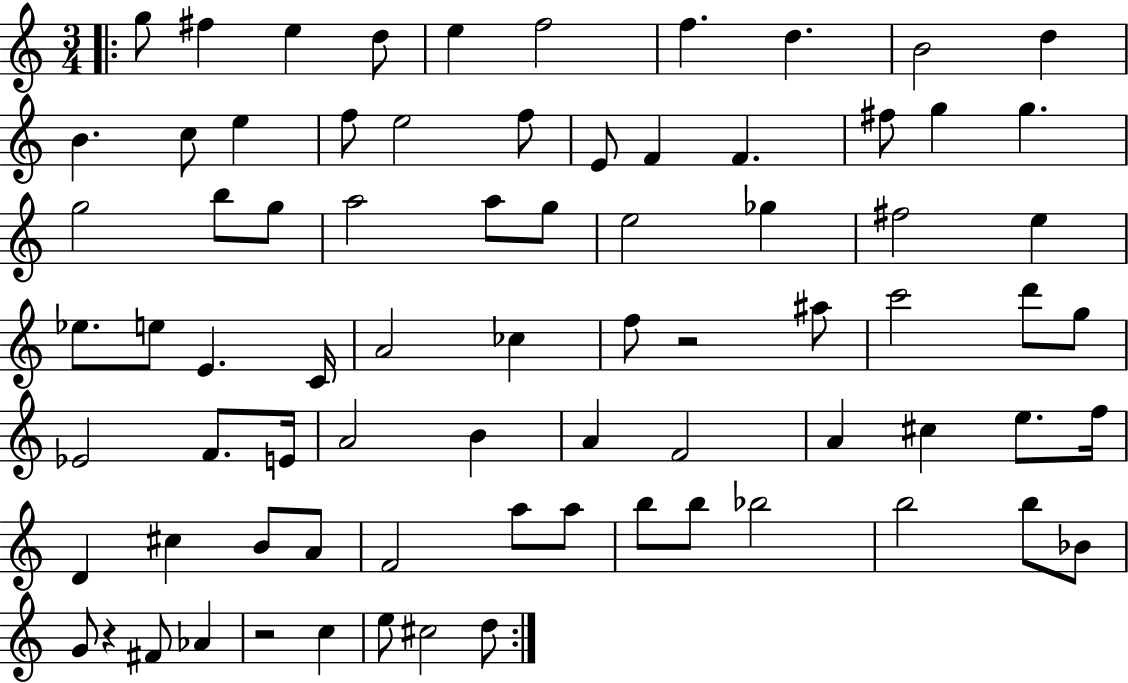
{
  \clef treble
  \numericTimeSignature
  \time 3/4
  \key c \major
  \repeat volta 2 { \bar ".|:" g''8 fis''4 e''4 d''8 | e''4 f''2 | f''4. d''4. | b'2 d''4 | \break b'4. c''8 e''4 | f''8 e''2 f''8 | e'8 f'4 f'4. | fis''8 g''4 g''4. | \break g''2 b''8 g''8 | a''2 a''8 g''8 | e''2 ges''4 | fis''2 e''4 | \break ees''8. e''8 e'4. c'16 | a'2 ces''4 | f''8 r2 ais''8 | c'''2 d'''8 g''8 | \break ees'2 f'8. e'16 | a'2 b'4 | a'4 f'2 | a'4 cis''4 e''8. f''16 | \break d'4 cis''4 b'8 a'8 | f'2 a''8 a''8 | b''8 b''8 bes''2 | b''2 b''8 bes'8 | \break g'8 r4 fis'8 aes'4 | r2 c''4 | e''8 cis''2 d''8 | }
}